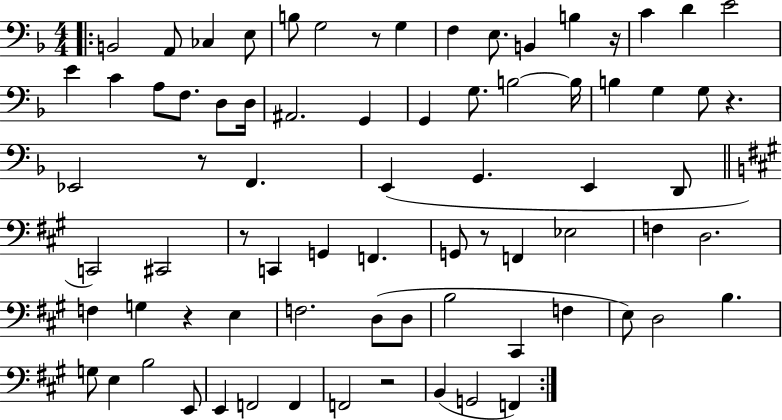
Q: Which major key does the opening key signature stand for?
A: F major